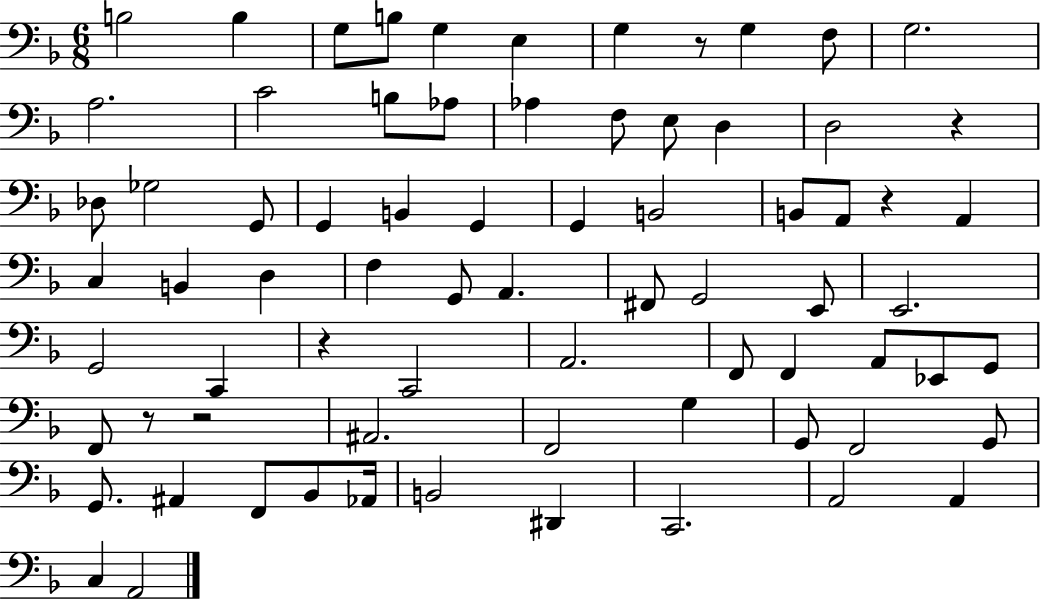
B3/h B3/q G3/e B3/e G3/q E3/q G3/q R/e G3/q F3/e G3/h. A3/h. C4/h B3/e Ab3/e Ab3/q F3/e E3/e D3/q D3/h R/q Db3/e Gb3/h G2/e G2/q B2/q G2/q G2/q B2/h B2/e A2/e R/q A2/q C3/q B2/q D3/q F3/q G2/e A2/q. F#2/e G2/h E2/e E2/h. G2/h C2/q R/q C2/h A2/h. F2/e F2/q A2/e Eb2/e G2/e F2/e R/e R/h A#2/h. F2/h G3/q G2/e F2/h G2/e G2/e. A#2/q F2/e Bb2/e Ab2/s B2/h D#2/q C2/h. A2/h A2/q C3/q A2/h